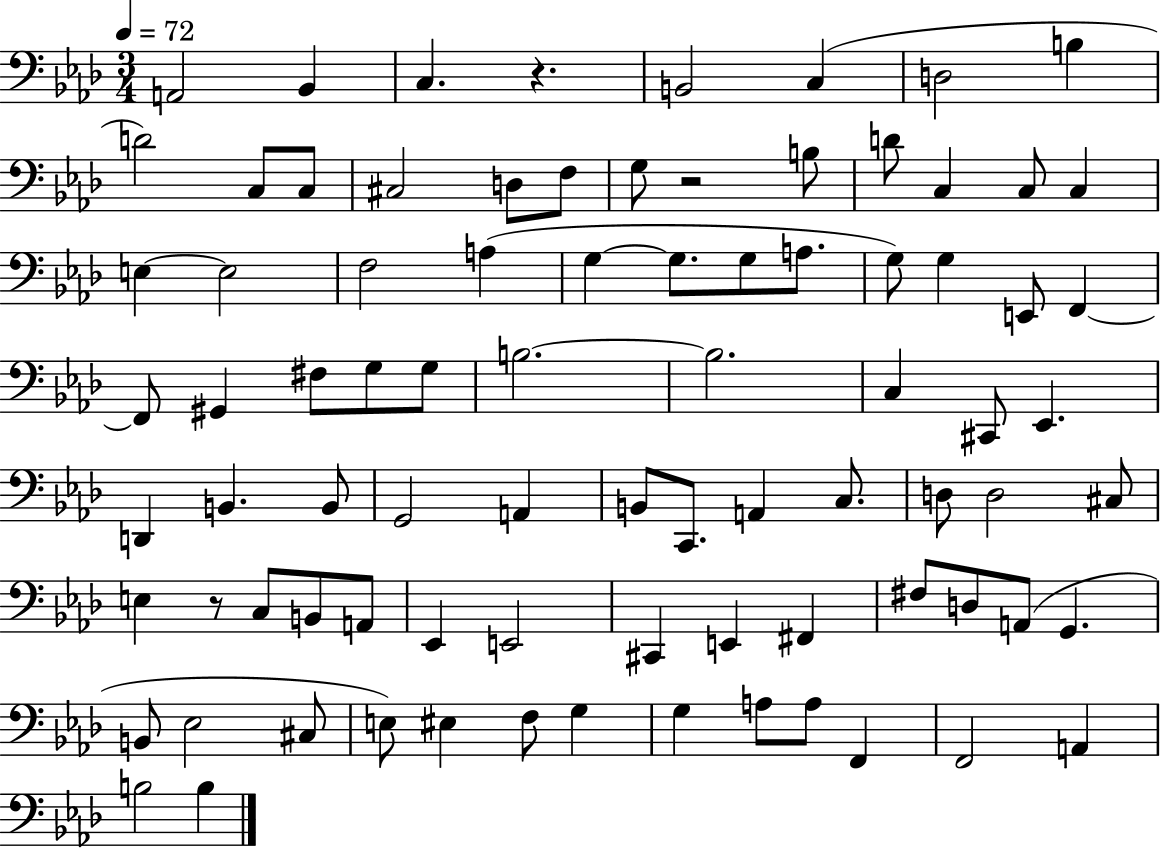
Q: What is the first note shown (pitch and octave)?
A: A2